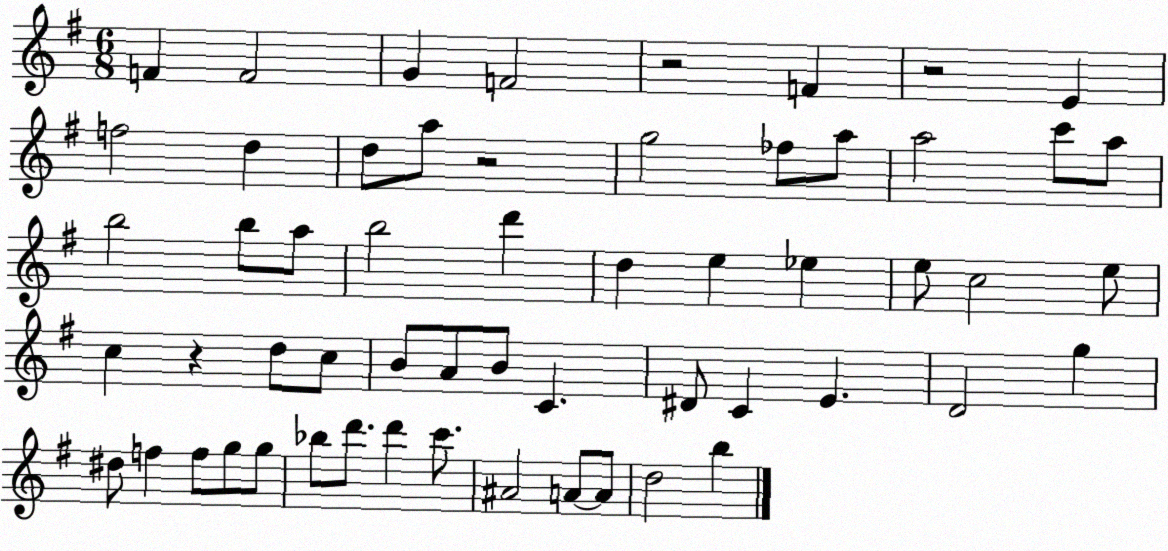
X:1
T:
M:6/8
L:1/8
K:G
=F2 =F4 | G2 =F4 | z4 =F2 | z4 E2 |
=f4 d2 | d a z4 | g4 _f a | a4 c' a |
b4 b a | b4 d'2 | d2 e2 _e2 | e c4 e |
c2 z2 d c | B A B C3 | ^D C2 E3 | D4 g2 |
^d =f2 =f g g | _b d'3/2 d'2 c'3/2 | ^A4 =A- =A | d4 b2 |]